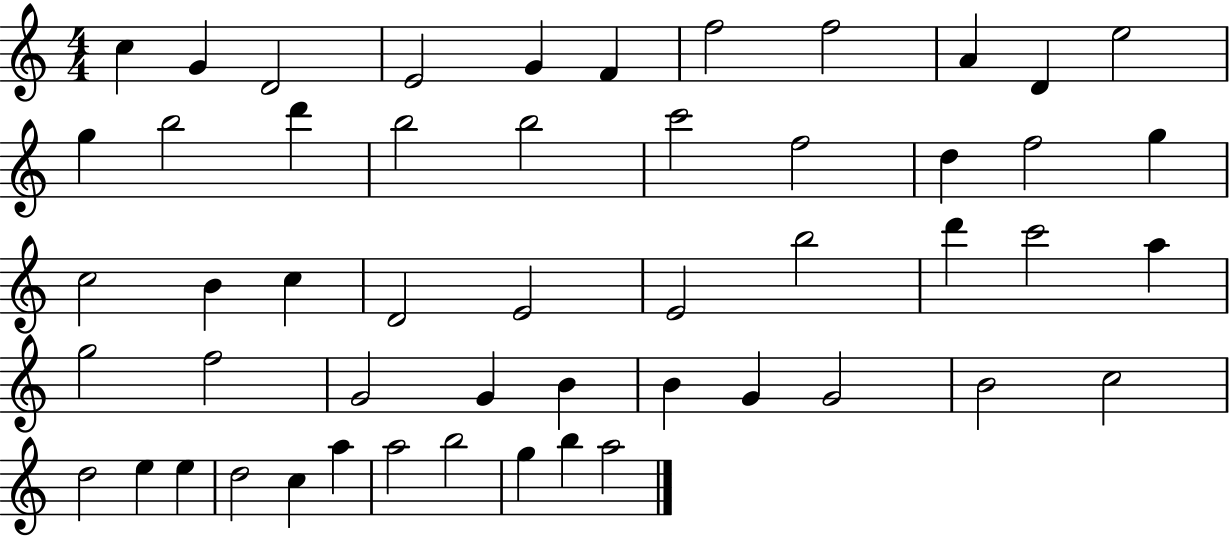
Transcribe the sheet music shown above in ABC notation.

X:1
T:
M:4/4
L:1/8
K:C
c2 G2 D4 | E4 G2 F2 | f4 f4 | A2 D2 e4 |
g2 b4 d'2 | b4 b4 | c'4 f4 | d2 f4 g2 |
c4 B2 c2 | D4 E4 | E4 b4 | d'2 c'4 a2 |
g4 f4 | G4 G2 B2 | B2 G2 G4 | B4 c4 |
d4 e2 e2 | d4 c2 a2 | a4 b4 | g2 b2 a4 |]